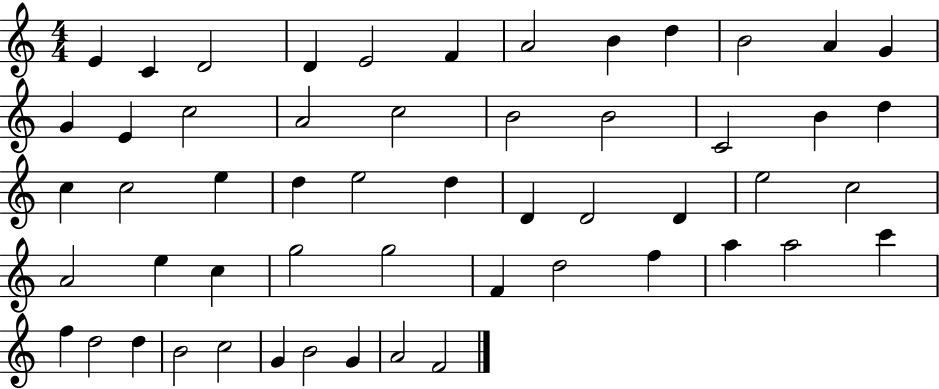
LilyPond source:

{
  \clef treble
  \numericTimeSignature
  \time 4/4
  \key c \major
  e'4 c'4 d'2 | d'4 e'2 f'4 | a'2 b'4 d''4 | b'2 a'4 g'4 | \break g'4 e'4 c''2 | a'2 c''2 | b'2 b'2 | c'2 b'4 d''4 | \break c''4 c''2 e''4 | d''4 e''2 d''4 | d'4 d'2 d'4 | e''2 c''2 | \break a'2 e''4 c''4 | g''2 g''2 | f'4 d''2 f''4 | a''4 a''2 c'''4 | \break f''4 d''2 d''4 | b'2 c''2 | g'4 b'2 g'4 | a'2 f'2 | \break \bar "|."
}